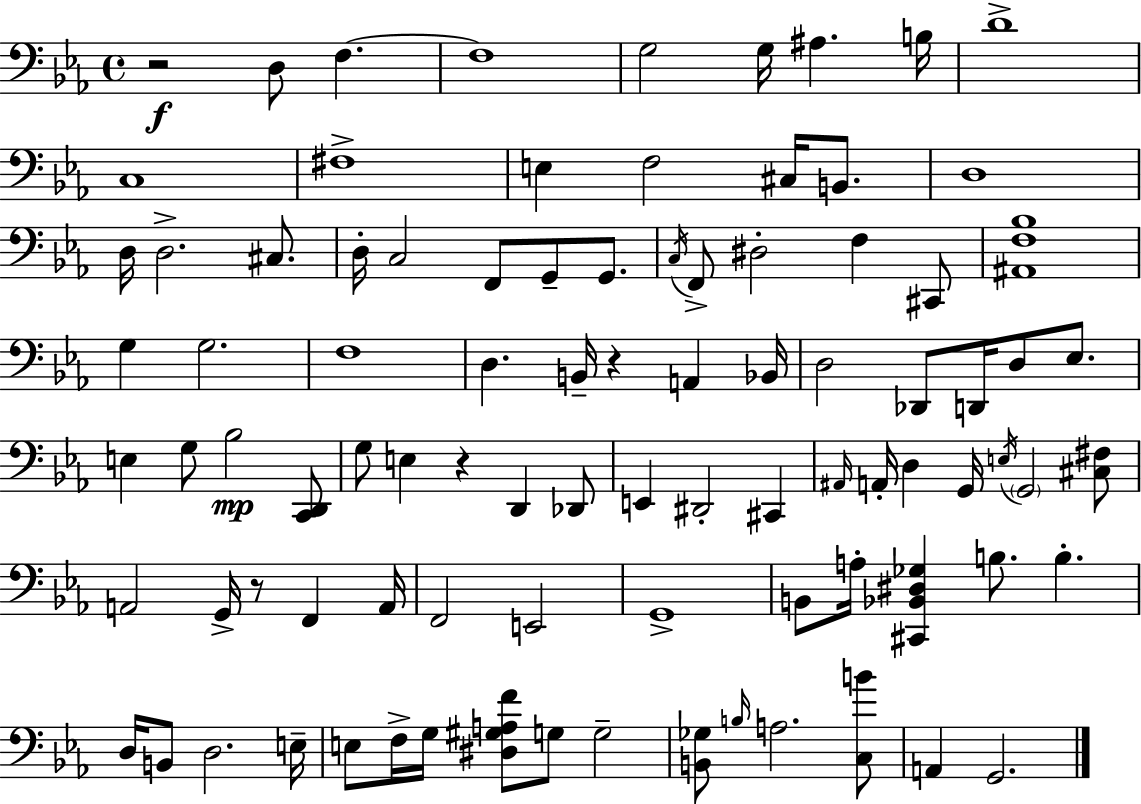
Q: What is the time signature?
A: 4/4